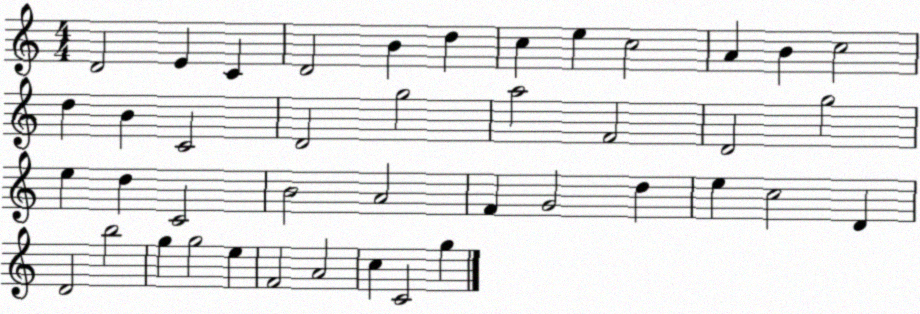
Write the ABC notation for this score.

X:1
T:
M:4/4
L:1/8
K:C
D4 E2 C2 | D4 B2 d2 | c2 e2 c4 | A2 B2 c4 |
d2 B2 C4 | D4 g4 | a4 F4 | D4 g4 |
e2 d2 C4 | B4 A4 | F2 G4 d2 | e2 c4 D2 |
D4 b4 | g2 g4 e2 | F4 A4 | c2 C4 g2 |]